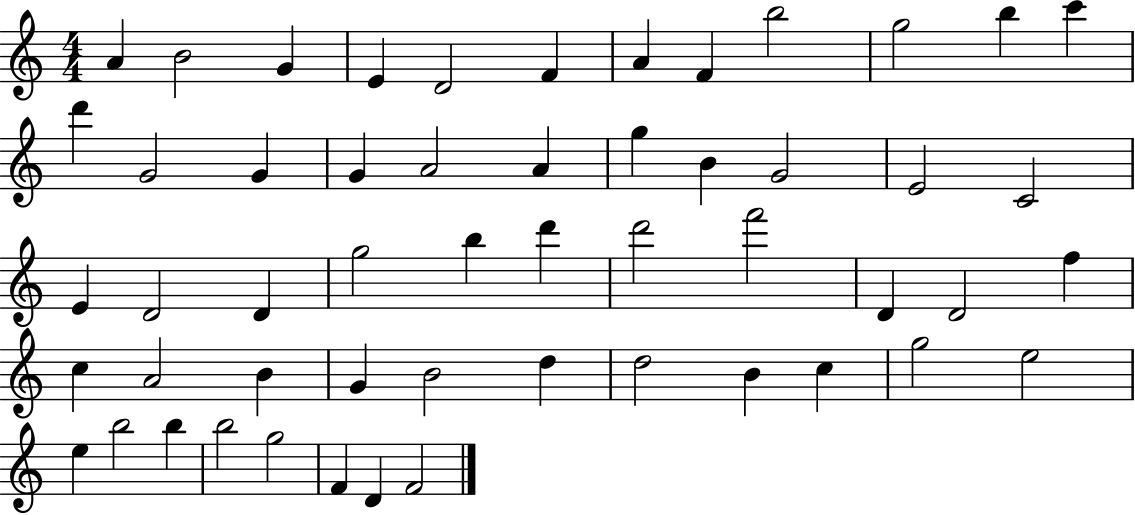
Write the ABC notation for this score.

X:1
T:
M:4/4
L:1/8
K:C
A2 B4 G2 | E2 D4 F2 | A2 F2 b4 | g4 b2 c'2 |
d'2 G4 G2 | G2 A4 A2 | g2 B2 G4 | E4 C4 |
E2 D4 D2 | g4 b2 d'2 | d'4 f'4 | D2 D4 f2 |
c2 A4 B2 | G2 B4 d2 | d4 B2 c2 | g4 e4 |
e2 b4 b2 | b4 g4 | F2 D2 F4 |]